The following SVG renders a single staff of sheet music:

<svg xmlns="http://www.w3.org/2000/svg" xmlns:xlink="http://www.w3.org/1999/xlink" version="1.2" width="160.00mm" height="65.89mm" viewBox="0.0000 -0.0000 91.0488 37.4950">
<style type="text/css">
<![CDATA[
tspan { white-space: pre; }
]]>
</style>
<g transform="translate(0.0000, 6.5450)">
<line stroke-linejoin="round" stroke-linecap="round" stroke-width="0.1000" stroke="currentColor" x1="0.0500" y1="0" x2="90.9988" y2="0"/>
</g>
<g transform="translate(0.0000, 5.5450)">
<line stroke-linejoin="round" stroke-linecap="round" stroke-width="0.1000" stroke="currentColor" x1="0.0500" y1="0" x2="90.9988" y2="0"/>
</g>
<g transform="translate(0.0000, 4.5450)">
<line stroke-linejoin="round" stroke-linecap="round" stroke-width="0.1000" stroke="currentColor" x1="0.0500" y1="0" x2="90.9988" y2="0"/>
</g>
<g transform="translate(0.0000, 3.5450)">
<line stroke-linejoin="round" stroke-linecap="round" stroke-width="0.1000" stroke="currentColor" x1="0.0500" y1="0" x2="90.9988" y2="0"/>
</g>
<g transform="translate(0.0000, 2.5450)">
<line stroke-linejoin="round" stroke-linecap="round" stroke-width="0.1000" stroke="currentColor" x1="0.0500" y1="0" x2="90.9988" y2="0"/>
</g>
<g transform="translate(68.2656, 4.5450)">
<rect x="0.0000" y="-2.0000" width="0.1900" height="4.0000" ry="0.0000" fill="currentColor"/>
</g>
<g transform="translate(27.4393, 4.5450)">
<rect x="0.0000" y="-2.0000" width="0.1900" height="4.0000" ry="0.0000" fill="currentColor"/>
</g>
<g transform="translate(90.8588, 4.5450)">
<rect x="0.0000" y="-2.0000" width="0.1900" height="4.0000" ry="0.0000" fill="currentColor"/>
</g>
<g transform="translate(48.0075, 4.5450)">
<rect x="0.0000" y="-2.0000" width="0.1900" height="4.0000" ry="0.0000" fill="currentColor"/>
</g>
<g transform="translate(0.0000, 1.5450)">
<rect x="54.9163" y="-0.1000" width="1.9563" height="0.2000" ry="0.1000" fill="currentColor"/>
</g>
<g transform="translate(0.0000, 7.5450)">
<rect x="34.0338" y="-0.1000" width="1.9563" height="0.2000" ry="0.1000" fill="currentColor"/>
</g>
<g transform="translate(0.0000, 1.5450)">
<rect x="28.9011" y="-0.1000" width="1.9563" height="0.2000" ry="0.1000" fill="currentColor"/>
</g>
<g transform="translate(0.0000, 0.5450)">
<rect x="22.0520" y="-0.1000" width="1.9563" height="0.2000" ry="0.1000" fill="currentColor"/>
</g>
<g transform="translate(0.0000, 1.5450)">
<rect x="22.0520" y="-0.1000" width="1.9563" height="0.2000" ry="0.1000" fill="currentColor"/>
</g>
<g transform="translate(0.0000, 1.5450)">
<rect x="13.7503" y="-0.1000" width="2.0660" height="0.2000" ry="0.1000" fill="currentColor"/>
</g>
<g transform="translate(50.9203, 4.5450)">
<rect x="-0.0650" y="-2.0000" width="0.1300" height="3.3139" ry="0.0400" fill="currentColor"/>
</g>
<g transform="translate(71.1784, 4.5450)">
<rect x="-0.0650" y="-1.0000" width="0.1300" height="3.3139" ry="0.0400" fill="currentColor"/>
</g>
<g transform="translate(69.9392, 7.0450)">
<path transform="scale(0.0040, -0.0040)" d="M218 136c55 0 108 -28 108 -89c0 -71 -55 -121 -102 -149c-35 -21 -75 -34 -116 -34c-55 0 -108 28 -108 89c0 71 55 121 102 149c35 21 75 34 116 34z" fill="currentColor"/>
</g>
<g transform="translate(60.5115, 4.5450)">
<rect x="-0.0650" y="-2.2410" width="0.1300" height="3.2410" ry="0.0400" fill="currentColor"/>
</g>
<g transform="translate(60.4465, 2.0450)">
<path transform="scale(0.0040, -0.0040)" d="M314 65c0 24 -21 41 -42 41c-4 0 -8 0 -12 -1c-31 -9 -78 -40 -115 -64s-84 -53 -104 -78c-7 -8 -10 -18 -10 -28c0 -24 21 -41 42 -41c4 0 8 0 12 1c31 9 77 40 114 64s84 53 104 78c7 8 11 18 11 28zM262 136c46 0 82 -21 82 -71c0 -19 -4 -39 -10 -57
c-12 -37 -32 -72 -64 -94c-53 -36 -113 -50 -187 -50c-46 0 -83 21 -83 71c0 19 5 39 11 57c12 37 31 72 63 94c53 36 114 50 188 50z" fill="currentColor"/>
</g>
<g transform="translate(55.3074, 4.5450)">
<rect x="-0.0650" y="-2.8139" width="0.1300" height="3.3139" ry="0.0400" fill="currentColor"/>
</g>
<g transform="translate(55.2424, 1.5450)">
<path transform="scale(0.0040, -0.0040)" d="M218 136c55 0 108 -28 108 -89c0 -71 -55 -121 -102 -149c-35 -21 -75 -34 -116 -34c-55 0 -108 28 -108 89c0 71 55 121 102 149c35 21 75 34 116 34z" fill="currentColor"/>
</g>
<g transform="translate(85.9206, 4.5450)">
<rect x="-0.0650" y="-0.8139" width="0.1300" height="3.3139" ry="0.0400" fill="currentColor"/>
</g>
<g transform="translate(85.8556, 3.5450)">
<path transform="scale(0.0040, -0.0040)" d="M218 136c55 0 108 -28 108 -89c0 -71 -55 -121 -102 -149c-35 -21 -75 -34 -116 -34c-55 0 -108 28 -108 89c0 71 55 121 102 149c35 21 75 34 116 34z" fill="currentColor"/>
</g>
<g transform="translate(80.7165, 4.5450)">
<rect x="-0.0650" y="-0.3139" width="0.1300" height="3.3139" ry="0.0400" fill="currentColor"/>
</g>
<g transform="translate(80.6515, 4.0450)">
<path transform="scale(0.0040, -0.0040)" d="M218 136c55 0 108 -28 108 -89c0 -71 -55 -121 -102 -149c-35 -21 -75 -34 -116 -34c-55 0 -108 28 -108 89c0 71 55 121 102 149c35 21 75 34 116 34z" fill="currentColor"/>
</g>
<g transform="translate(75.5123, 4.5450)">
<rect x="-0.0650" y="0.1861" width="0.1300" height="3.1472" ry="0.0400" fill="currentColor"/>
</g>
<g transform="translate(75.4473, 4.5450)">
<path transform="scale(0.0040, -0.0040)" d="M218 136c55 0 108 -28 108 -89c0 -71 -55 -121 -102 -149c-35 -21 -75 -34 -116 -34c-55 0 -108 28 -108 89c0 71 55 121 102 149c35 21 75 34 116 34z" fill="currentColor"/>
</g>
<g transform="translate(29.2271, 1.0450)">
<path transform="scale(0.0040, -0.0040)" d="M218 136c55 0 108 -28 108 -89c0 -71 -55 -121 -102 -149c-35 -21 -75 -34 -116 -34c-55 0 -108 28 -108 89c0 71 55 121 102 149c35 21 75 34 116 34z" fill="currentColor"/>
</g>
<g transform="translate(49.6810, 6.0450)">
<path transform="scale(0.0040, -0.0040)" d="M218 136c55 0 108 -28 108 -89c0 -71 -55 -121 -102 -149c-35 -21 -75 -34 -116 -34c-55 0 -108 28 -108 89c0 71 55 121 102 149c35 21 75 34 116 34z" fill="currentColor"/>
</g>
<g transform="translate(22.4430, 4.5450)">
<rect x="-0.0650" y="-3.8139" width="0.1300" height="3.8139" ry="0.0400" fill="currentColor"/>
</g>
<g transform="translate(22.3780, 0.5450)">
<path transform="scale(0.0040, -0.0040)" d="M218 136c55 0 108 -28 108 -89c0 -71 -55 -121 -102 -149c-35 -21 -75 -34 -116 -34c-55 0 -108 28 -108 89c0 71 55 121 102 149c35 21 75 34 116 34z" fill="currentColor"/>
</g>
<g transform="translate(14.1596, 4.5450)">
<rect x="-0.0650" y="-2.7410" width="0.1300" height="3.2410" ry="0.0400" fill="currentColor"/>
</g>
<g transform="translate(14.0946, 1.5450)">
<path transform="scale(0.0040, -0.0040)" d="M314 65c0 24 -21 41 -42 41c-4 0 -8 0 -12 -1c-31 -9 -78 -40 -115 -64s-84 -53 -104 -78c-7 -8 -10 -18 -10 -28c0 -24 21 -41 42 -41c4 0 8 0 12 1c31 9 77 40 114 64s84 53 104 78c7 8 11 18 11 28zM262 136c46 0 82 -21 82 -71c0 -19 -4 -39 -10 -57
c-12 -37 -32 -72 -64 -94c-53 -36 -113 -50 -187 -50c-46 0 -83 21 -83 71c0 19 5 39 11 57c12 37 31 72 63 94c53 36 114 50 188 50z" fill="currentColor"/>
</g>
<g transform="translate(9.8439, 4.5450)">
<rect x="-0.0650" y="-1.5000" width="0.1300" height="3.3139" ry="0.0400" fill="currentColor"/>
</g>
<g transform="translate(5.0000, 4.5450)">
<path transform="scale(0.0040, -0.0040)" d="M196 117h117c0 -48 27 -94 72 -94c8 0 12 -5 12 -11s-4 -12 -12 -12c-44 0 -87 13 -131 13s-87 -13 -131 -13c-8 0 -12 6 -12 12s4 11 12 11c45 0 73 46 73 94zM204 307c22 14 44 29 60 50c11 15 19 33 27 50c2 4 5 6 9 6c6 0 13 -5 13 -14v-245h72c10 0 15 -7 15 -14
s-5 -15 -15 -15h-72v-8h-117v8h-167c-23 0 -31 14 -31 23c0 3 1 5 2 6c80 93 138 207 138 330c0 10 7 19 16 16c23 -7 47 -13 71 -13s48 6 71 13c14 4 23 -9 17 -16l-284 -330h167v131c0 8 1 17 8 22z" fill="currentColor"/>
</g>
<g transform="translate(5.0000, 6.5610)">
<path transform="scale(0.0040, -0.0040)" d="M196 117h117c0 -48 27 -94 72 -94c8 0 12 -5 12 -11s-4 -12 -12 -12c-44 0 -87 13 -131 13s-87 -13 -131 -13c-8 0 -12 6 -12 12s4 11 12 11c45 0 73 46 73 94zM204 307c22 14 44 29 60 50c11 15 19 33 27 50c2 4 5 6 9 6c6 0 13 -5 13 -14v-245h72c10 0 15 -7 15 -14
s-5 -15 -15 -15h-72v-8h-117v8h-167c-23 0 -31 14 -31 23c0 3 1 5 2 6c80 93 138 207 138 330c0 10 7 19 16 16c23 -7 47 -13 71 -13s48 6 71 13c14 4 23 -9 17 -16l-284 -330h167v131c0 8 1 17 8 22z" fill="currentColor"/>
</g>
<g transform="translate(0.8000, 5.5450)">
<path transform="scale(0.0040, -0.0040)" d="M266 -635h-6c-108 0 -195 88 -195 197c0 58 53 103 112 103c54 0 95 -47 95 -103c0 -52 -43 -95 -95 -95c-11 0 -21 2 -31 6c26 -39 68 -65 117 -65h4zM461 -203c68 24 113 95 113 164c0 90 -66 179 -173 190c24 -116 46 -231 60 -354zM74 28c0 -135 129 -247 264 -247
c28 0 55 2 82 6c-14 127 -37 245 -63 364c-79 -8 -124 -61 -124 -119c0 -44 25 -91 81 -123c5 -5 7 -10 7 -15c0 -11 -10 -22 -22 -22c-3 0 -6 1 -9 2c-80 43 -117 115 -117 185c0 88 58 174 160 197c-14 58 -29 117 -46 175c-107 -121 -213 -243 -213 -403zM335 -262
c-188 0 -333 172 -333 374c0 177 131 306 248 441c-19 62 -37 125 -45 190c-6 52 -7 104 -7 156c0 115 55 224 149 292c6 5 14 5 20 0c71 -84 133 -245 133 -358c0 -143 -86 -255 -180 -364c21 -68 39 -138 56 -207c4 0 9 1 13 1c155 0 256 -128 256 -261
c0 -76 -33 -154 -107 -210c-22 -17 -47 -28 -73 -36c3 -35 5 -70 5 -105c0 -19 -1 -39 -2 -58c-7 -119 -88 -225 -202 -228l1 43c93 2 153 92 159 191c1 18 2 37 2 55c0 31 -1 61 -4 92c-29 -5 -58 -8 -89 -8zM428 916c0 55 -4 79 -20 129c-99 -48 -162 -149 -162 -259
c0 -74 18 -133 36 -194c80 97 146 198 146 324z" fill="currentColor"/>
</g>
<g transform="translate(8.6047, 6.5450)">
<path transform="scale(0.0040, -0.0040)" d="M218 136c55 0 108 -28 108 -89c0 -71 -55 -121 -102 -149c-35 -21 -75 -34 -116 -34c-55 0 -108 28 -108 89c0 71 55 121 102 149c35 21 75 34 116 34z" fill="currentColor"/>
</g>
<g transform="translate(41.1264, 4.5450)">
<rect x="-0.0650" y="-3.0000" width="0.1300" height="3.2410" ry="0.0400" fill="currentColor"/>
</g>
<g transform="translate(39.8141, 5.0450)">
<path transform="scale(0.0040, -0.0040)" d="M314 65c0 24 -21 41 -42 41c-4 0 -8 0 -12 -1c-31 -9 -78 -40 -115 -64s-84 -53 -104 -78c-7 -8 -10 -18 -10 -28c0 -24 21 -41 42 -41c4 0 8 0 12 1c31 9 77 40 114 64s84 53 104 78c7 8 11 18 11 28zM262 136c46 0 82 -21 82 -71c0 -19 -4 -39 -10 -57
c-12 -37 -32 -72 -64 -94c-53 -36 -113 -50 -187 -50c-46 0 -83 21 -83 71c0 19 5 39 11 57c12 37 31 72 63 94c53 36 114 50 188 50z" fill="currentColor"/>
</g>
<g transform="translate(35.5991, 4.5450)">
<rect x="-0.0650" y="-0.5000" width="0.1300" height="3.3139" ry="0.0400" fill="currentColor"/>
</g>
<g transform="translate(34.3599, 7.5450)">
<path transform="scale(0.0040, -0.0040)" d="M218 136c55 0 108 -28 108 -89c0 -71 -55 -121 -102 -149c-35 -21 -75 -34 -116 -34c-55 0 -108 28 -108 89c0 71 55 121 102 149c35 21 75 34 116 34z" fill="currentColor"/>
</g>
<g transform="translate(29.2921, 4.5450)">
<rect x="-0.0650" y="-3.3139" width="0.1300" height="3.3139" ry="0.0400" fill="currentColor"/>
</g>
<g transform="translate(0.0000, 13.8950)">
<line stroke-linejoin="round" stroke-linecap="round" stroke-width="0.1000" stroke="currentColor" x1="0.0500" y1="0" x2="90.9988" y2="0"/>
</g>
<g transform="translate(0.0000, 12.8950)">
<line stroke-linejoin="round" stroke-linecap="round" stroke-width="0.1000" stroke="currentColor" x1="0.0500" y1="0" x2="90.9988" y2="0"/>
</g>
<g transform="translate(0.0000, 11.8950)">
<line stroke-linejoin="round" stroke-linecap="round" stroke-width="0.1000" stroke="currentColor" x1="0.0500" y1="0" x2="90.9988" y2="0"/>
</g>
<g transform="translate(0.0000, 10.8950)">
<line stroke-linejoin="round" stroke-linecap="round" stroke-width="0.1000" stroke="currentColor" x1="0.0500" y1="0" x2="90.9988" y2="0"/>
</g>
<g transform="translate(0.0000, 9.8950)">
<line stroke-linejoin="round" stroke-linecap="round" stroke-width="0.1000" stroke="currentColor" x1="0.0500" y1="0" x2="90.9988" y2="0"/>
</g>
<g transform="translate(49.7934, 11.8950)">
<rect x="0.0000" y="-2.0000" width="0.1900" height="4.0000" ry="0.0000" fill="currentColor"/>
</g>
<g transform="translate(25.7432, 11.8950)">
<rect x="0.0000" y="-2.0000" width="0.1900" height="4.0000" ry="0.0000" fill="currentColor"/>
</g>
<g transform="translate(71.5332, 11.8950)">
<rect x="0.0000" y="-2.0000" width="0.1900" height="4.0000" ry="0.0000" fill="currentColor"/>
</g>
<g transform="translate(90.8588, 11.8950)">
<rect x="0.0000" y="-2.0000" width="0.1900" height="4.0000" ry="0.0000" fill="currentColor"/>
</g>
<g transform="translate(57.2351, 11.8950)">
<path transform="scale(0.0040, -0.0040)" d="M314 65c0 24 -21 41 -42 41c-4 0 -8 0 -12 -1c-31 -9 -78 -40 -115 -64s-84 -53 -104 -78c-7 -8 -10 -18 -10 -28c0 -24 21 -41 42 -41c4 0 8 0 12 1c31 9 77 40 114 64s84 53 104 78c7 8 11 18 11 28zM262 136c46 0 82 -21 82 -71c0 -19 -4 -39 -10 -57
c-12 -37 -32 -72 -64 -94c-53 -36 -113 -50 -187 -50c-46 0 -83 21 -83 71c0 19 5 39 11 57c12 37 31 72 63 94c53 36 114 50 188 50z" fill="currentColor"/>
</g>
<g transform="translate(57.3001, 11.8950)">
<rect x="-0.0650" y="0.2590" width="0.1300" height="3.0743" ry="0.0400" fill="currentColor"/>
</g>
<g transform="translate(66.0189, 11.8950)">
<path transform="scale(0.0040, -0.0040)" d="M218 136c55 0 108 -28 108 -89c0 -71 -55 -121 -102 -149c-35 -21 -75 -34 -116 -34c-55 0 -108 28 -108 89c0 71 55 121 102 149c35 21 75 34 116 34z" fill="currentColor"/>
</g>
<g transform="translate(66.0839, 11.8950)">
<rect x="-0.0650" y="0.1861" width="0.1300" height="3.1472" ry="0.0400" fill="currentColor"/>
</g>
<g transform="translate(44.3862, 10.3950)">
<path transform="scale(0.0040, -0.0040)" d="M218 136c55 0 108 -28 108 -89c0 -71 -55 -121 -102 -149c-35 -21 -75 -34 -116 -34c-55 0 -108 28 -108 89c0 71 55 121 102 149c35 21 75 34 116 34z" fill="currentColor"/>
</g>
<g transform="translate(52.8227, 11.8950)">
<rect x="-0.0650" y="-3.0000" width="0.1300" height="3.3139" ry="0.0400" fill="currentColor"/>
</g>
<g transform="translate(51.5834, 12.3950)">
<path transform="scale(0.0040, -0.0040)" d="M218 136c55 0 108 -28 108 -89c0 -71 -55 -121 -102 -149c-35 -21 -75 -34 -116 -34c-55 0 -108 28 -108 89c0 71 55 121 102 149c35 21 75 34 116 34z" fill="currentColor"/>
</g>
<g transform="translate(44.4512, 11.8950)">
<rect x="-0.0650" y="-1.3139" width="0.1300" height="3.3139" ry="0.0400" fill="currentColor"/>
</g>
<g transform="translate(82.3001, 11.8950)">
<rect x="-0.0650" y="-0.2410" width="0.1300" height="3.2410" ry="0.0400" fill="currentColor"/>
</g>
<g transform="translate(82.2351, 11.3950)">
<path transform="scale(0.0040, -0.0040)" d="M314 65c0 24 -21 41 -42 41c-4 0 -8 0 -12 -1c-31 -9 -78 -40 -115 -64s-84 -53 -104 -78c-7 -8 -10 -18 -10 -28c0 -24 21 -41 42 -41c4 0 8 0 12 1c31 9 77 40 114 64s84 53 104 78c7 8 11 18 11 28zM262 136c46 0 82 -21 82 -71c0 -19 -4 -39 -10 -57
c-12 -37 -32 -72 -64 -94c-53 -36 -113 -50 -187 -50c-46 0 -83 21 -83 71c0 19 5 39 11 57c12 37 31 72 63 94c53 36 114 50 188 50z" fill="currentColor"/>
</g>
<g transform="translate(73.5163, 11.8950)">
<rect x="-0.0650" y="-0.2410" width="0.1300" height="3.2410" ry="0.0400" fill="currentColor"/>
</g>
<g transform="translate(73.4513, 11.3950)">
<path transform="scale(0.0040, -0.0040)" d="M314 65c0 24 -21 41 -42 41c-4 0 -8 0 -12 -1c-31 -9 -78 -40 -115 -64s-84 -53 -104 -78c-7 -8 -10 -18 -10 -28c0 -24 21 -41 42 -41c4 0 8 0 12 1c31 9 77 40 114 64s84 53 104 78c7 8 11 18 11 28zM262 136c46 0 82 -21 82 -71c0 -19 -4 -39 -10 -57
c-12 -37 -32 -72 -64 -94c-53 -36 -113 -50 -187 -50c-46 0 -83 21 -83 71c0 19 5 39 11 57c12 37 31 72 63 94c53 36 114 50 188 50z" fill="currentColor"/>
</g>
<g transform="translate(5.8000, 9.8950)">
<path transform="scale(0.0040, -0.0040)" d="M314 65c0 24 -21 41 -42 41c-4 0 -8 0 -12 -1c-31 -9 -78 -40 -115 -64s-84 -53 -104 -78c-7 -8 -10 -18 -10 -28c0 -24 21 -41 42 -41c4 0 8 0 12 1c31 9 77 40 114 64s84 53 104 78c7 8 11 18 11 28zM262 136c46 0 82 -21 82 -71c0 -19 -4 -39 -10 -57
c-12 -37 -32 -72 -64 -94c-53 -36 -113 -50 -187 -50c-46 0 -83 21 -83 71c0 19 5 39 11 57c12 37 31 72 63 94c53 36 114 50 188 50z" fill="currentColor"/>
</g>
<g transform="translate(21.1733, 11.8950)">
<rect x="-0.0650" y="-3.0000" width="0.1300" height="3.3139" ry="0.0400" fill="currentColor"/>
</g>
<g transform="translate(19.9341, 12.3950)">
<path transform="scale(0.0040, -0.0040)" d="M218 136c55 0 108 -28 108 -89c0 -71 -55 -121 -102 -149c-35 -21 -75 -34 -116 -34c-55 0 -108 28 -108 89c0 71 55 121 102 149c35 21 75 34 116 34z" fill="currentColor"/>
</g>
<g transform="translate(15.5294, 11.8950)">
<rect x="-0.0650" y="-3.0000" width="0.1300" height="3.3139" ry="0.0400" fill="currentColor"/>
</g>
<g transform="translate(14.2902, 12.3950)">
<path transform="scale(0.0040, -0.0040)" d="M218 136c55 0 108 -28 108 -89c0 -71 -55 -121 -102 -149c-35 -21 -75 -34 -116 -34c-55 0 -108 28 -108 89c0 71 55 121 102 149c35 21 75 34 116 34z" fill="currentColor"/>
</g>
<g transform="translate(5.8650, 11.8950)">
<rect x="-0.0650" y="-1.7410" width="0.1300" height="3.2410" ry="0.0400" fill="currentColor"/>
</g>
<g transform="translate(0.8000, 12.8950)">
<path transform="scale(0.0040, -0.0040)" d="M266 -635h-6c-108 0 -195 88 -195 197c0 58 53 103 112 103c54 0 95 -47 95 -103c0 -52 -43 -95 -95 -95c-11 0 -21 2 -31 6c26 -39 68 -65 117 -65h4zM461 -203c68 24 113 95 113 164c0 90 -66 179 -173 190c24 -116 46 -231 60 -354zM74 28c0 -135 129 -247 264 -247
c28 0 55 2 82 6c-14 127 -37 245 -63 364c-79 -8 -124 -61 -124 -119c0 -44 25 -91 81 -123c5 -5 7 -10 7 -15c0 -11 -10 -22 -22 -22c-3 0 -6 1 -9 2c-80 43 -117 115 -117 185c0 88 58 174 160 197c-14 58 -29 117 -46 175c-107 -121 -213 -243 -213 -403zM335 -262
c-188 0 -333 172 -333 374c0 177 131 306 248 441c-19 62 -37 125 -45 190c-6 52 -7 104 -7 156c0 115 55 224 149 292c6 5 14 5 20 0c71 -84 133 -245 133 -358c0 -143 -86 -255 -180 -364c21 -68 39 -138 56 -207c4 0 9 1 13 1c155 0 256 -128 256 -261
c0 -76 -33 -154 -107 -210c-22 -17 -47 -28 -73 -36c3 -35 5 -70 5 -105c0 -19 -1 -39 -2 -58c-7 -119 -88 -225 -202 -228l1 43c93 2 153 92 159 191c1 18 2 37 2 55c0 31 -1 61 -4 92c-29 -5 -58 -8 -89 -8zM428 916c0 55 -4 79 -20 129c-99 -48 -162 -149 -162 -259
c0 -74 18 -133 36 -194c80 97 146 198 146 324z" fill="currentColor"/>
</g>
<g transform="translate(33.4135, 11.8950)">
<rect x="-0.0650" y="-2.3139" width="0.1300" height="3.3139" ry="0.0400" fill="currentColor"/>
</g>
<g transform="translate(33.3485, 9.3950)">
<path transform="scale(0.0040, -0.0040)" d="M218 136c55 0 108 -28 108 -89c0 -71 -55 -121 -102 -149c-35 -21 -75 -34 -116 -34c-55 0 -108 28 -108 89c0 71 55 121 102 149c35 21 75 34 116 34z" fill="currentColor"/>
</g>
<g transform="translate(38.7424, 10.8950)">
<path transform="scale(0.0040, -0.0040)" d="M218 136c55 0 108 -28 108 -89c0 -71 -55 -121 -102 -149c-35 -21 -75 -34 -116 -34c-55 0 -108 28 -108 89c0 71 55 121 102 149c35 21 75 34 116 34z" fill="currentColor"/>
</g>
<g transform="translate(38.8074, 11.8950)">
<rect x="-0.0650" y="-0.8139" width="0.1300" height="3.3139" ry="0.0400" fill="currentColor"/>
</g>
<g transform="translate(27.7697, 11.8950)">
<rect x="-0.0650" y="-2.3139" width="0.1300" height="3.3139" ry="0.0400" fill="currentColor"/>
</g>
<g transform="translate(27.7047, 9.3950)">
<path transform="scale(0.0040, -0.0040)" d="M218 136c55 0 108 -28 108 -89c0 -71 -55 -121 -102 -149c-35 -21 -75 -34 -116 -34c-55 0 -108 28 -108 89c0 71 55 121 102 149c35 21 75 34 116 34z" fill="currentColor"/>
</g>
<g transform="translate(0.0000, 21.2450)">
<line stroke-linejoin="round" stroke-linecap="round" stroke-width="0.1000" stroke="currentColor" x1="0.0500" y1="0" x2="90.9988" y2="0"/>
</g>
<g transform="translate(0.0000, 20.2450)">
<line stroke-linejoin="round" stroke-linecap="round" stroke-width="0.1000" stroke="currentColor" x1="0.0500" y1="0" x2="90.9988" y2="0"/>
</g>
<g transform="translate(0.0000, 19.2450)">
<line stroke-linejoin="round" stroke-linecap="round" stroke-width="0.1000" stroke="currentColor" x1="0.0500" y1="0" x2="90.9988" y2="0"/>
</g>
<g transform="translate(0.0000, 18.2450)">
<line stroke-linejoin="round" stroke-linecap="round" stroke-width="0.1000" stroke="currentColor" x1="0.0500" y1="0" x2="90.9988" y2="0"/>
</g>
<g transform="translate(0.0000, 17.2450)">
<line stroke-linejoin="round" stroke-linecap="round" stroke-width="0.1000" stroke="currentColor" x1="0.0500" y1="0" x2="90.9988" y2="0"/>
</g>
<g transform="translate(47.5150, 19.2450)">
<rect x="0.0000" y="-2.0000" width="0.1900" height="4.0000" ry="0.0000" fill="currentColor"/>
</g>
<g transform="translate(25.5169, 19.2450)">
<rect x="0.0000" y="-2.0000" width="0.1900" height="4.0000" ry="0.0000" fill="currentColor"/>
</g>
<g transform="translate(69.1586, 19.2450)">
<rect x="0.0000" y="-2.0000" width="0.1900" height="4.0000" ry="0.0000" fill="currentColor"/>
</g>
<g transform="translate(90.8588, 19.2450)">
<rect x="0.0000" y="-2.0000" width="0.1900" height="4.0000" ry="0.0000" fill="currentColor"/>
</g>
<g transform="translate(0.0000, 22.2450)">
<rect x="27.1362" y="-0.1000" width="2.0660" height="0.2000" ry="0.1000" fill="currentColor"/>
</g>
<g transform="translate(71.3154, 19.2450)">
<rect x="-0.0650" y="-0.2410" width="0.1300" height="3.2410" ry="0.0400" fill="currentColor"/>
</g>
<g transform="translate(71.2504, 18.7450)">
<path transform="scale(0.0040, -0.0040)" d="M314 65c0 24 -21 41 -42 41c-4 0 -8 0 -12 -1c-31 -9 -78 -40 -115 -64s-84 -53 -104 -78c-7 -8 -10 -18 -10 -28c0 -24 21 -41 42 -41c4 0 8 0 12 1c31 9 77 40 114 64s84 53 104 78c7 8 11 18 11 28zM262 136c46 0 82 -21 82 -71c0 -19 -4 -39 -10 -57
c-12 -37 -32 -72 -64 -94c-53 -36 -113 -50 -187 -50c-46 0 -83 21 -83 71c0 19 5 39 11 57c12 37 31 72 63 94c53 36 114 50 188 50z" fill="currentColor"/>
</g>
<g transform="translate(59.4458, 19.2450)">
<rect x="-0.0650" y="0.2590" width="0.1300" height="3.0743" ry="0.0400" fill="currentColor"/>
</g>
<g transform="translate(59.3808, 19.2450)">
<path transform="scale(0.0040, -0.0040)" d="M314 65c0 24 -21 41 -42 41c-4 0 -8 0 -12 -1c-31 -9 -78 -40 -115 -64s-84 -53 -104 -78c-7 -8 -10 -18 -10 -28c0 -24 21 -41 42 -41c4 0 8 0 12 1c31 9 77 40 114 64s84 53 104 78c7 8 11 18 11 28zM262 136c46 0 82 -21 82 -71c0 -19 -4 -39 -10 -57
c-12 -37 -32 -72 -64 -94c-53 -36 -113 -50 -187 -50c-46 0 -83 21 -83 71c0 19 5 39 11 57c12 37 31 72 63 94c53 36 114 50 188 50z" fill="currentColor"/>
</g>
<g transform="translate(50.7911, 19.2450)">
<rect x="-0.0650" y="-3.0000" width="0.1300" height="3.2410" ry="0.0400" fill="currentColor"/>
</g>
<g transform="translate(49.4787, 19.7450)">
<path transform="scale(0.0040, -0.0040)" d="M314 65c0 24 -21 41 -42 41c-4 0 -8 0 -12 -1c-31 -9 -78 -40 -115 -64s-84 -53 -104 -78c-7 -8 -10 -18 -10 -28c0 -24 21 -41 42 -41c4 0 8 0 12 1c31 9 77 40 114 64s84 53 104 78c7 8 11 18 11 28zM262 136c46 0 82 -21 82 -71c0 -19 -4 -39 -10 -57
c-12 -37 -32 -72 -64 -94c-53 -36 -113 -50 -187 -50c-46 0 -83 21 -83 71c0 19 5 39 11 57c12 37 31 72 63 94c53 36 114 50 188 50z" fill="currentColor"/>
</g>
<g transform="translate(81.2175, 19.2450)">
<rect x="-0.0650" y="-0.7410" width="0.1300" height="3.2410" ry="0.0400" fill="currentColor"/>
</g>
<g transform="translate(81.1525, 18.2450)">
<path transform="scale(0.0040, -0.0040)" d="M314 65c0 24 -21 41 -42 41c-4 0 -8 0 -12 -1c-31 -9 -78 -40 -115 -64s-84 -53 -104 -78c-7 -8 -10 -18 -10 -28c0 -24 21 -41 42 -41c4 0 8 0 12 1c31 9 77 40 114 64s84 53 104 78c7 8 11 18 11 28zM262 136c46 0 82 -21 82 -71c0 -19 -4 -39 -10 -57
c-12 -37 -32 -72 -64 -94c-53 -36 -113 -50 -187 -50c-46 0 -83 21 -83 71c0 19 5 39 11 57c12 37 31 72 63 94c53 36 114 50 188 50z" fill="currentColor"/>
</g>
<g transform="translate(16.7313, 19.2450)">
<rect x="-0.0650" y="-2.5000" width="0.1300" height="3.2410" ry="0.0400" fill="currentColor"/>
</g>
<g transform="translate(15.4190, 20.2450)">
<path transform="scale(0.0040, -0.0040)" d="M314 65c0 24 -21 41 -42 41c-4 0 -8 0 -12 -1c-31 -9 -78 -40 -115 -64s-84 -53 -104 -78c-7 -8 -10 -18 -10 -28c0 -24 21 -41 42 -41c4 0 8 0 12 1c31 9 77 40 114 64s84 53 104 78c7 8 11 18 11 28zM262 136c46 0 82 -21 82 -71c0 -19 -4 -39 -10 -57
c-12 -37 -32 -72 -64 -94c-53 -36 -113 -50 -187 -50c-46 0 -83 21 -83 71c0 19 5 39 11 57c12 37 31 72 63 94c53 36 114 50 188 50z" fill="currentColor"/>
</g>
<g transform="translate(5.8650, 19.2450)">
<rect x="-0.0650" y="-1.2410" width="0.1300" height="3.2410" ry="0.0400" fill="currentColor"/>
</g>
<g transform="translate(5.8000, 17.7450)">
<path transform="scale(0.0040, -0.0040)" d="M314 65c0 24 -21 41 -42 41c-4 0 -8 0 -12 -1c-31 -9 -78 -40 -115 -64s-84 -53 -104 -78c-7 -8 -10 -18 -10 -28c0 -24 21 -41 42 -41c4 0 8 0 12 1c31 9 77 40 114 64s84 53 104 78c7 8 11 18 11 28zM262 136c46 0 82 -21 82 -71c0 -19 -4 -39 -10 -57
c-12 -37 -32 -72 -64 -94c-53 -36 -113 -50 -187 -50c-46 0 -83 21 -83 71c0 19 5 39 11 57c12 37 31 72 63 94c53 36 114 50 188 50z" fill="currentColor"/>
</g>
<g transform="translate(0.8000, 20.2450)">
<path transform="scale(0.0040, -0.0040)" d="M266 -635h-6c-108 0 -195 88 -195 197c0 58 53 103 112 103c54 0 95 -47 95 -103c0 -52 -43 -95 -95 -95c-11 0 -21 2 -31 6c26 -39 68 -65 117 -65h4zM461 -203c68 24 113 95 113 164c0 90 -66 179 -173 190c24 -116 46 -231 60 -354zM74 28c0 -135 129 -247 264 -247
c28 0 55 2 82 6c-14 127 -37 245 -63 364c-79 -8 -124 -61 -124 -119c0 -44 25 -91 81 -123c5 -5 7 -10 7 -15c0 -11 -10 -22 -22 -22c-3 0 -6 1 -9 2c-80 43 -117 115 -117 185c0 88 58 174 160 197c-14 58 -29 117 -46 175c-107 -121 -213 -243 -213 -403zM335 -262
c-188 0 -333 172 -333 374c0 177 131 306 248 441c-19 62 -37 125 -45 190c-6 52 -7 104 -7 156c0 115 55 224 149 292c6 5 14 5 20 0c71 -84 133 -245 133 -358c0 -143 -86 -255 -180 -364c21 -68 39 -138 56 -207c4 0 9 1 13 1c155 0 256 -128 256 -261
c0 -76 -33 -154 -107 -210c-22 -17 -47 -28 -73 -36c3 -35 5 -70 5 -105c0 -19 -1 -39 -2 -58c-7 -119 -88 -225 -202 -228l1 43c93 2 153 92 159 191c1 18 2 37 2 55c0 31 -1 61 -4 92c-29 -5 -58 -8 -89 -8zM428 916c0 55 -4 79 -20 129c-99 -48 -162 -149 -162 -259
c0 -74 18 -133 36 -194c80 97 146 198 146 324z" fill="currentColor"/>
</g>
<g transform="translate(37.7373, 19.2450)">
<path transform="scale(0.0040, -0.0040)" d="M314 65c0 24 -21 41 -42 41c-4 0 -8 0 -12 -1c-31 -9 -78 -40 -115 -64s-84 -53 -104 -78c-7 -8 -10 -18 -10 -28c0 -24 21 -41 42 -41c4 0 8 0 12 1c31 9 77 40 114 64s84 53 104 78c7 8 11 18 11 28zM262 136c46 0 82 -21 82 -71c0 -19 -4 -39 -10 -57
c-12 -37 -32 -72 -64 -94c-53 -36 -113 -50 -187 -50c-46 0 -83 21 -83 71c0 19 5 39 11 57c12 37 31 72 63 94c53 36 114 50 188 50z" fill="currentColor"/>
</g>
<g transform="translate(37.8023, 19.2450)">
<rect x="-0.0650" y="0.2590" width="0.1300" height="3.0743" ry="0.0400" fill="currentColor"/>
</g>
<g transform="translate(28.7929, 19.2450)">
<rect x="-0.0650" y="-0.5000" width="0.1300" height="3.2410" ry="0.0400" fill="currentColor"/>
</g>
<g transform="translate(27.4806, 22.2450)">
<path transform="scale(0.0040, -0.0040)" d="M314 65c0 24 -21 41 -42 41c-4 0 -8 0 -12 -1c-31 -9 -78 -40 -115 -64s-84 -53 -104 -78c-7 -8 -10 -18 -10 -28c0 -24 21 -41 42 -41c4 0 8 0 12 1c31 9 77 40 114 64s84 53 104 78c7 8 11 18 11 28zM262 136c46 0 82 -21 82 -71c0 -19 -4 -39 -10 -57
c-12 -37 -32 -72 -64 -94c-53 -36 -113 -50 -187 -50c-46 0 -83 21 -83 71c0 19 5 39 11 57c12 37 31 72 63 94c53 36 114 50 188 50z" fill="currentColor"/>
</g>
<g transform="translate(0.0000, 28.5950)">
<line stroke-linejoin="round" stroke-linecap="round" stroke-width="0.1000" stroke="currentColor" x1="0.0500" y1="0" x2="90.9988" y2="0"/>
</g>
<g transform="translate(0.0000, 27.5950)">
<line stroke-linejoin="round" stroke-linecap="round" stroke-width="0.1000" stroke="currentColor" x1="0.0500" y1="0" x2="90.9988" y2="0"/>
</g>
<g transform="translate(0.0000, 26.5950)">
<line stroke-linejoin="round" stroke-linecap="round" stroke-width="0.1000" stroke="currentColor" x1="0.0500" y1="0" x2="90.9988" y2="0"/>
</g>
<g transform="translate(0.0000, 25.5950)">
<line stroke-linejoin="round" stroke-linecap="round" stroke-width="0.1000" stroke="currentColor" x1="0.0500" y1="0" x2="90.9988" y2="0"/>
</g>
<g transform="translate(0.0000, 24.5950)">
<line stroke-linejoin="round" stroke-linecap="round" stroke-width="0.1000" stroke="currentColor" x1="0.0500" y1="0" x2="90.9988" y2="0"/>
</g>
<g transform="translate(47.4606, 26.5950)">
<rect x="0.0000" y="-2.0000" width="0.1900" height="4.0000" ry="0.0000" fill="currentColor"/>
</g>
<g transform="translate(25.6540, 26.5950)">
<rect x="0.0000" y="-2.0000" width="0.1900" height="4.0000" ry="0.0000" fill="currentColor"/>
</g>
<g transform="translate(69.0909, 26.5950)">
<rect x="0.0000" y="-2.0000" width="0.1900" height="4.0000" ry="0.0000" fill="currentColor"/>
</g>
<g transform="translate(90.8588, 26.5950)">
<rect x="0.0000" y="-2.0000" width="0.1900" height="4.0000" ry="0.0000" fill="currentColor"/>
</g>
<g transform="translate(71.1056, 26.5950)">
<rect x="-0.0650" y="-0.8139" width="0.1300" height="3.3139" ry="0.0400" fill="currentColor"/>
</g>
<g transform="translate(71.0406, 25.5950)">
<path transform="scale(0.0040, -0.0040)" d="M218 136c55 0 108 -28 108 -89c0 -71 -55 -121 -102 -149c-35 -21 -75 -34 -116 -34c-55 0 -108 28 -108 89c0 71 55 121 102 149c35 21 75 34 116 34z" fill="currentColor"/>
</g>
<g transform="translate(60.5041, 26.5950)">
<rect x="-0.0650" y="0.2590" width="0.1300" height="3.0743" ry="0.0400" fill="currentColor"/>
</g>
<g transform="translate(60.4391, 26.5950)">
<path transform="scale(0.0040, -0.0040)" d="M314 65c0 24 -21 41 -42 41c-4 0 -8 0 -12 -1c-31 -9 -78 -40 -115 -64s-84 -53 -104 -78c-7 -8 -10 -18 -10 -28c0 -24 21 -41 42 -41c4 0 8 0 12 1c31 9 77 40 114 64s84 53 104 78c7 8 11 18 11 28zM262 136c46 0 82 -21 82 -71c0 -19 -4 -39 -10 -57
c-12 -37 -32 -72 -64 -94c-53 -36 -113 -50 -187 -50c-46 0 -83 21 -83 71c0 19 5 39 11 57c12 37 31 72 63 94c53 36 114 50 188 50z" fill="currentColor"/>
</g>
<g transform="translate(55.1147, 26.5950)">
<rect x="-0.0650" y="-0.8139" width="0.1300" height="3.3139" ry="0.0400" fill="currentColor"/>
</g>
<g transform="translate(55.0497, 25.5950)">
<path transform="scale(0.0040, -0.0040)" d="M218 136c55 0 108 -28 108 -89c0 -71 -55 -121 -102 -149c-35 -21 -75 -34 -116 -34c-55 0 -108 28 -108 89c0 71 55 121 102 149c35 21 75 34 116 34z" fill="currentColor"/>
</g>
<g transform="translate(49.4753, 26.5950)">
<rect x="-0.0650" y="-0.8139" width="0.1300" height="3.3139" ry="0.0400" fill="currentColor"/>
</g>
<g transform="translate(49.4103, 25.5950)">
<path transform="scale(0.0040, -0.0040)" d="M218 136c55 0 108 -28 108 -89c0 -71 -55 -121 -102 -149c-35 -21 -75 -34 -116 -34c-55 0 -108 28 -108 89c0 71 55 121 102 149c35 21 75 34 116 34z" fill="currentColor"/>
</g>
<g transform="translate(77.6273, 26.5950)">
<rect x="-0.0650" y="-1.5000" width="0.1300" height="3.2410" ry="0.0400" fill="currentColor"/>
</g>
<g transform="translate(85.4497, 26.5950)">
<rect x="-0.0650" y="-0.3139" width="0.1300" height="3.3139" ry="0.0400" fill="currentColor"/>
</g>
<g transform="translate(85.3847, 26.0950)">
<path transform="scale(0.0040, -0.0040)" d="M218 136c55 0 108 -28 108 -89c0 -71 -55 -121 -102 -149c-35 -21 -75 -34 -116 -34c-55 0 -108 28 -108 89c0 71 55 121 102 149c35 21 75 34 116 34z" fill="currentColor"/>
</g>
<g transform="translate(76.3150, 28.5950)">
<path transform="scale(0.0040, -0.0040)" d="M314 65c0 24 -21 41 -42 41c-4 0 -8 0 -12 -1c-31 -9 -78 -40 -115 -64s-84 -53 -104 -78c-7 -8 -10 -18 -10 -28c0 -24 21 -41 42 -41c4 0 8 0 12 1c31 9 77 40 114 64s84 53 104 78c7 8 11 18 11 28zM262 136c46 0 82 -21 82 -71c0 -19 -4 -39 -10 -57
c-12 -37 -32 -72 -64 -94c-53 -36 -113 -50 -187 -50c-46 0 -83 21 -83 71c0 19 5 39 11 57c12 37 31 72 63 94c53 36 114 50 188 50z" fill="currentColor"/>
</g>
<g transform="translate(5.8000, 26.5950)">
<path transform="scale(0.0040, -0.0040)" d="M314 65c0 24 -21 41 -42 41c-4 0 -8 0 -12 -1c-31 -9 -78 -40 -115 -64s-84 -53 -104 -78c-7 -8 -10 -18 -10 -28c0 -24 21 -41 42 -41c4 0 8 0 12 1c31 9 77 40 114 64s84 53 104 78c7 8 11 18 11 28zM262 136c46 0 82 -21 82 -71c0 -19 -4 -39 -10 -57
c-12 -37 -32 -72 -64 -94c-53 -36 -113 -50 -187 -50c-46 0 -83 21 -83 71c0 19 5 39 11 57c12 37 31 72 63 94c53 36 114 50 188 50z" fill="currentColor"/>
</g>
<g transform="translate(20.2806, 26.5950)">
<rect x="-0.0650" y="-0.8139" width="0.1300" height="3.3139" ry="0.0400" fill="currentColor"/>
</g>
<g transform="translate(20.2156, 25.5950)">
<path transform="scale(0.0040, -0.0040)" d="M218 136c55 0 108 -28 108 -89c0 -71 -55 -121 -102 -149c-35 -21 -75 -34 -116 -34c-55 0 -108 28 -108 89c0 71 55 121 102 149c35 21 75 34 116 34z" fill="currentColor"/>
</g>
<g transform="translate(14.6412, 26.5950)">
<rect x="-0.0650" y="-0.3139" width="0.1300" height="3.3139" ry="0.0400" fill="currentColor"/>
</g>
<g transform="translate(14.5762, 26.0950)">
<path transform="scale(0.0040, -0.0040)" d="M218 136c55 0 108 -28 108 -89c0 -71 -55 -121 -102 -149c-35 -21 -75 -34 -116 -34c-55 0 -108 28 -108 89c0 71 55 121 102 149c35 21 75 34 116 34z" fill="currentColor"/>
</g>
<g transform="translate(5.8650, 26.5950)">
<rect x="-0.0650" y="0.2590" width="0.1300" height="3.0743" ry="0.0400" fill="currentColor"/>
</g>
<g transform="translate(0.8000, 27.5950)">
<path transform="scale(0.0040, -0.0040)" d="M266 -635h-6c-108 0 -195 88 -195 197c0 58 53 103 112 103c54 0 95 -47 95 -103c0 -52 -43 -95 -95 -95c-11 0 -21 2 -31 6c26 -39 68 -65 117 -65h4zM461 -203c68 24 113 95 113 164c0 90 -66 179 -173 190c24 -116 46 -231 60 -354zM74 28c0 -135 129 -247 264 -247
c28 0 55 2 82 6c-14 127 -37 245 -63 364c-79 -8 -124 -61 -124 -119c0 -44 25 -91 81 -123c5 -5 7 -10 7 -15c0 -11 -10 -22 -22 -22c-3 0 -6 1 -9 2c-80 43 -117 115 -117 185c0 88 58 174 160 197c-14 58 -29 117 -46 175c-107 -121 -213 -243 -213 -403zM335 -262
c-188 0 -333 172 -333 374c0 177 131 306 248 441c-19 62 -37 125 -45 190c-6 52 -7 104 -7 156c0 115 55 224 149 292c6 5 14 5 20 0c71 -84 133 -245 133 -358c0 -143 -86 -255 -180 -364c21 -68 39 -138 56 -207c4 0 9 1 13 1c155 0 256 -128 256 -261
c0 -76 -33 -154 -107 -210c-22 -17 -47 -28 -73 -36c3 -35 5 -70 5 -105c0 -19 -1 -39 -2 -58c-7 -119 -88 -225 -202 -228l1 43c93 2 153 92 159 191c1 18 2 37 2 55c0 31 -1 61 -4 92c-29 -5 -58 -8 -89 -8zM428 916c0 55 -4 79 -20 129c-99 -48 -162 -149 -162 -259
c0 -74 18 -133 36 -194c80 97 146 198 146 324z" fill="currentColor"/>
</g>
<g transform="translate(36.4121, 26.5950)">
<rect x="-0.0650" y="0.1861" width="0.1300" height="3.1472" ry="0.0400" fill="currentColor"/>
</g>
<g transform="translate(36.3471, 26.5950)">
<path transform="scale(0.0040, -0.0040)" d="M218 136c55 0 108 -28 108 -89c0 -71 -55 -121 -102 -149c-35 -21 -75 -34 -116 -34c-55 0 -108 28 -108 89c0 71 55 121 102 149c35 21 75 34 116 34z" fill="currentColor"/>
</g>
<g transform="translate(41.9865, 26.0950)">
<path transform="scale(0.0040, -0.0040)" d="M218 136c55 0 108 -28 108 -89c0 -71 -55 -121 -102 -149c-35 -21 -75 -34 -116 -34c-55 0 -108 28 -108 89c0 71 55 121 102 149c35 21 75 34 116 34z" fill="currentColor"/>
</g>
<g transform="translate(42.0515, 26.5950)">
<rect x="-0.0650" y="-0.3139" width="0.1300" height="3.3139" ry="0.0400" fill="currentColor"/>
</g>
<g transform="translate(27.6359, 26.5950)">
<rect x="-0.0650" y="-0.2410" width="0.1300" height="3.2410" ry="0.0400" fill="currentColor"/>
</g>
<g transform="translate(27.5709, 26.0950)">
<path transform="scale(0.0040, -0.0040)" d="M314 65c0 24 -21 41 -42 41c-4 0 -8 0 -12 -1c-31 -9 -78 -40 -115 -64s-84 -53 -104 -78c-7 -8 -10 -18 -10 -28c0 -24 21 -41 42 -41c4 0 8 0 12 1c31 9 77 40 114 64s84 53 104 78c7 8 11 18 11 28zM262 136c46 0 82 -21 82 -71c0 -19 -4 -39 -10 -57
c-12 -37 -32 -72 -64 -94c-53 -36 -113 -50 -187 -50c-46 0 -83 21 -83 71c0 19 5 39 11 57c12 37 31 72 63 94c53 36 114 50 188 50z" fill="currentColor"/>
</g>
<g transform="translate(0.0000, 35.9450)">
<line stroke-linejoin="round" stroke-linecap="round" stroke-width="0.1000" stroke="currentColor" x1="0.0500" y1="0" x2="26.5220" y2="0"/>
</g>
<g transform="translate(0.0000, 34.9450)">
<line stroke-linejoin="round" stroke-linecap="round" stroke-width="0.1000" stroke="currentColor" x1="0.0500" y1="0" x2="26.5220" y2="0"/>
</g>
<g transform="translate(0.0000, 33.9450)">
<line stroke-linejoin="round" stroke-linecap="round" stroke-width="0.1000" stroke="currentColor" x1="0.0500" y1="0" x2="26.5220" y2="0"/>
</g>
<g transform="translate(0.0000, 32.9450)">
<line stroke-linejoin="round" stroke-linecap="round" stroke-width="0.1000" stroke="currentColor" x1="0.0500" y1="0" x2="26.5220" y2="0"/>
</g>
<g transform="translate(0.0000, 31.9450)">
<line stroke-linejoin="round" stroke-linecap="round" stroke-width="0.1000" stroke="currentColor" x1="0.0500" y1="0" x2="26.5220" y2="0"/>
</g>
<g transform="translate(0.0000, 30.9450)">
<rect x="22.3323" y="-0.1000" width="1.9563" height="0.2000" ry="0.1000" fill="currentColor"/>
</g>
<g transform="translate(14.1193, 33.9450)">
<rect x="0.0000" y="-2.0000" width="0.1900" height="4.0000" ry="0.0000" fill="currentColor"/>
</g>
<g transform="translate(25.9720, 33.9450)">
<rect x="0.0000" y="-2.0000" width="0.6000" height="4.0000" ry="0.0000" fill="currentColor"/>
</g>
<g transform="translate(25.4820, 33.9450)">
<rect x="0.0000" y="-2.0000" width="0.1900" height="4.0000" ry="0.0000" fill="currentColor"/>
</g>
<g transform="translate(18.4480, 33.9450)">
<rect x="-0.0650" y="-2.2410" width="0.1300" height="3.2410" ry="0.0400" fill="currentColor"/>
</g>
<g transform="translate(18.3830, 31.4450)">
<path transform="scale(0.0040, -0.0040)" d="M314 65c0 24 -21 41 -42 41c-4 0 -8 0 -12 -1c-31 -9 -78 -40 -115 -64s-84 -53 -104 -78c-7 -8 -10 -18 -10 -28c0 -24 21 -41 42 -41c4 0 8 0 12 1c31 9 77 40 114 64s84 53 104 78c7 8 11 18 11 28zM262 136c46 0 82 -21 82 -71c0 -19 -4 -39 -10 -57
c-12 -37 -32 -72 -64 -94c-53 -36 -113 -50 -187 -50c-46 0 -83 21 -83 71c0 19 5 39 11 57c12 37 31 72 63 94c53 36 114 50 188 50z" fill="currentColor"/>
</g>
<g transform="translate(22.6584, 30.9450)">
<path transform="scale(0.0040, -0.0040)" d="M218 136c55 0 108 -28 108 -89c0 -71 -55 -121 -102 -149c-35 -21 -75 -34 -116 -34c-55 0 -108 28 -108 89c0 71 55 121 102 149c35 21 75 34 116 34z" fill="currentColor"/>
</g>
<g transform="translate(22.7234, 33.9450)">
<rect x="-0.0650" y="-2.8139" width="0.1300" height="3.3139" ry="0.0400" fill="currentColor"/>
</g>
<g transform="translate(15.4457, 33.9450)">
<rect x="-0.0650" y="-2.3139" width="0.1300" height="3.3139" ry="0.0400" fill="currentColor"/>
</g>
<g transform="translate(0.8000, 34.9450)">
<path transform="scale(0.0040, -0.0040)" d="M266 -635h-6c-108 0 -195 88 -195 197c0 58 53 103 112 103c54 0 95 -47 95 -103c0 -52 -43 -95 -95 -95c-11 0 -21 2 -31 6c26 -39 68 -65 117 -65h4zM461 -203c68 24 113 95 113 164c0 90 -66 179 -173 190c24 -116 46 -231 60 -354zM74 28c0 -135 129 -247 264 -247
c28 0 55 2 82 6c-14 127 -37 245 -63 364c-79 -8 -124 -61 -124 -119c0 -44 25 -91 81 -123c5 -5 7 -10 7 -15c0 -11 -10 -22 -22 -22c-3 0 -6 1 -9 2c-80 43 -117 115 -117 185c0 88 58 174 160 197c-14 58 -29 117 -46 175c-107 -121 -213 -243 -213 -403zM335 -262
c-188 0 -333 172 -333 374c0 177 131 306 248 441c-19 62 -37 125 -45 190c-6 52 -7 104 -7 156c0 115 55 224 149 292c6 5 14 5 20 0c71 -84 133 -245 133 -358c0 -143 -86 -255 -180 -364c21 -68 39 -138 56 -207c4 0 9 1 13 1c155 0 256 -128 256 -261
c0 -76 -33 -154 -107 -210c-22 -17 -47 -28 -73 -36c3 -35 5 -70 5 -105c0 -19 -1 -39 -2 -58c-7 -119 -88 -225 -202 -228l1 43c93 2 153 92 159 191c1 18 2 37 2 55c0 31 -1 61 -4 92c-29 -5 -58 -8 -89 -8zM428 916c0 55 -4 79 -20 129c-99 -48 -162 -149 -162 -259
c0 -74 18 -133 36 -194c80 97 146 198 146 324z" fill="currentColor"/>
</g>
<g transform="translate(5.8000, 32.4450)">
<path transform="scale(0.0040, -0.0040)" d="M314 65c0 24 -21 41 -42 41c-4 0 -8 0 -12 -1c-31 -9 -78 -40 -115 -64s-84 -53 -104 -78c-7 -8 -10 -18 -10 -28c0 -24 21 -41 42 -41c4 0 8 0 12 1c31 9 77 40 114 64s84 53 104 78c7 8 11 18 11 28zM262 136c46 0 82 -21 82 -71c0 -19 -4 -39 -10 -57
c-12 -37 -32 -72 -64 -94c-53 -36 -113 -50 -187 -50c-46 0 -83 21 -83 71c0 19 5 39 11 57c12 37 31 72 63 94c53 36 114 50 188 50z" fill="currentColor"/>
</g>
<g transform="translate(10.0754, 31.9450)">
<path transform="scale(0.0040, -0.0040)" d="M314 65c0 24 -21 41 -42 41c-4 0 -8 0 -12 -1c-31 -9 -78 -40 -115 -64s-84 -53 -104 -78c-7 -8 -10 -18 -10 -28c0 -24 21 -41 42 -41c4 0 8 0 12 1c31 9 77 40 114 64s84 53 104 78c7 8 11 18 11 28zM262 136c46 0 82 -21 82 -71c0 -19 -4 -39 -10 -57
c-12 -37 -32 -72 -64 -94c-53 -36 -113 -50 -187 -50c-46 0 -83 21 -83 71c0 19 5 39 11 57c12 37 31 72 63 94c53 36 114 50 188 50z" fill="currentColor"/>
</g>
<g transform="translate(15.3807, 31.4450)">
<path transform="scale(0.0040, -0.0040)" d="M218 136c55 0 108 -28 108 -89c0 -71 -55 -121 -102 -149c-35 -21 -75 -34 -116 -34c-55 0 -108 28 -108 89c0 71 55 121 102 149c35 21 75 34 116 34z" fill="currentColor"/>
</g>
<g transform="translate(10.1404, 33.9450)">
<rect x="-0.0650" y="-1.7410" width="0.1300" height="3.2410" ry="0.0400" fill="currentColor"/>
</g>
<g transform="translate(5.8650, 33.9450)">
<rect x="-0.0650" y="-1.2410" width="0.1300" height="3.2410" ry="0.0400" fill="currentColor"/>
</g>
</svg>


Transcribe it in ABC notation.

X:1
T:
M:4/4
L:1/8
K:C
E2 a4 c'2 | b2 C2 A4 | F2 a2 g4 | D2 B2 c2 d2 |
f4 A2 A2 | g2 g2 d2 e2 | A2 B4 B2 | c4 c4 |
e4 G4 | C4 B4 | A4 B4 | c4 d4 |
B4 c2 d2 | c4 B2 c2 | d2 d2 B4 | d2 E4 c2 |
e4 f4 | g2 g4 a2 |]